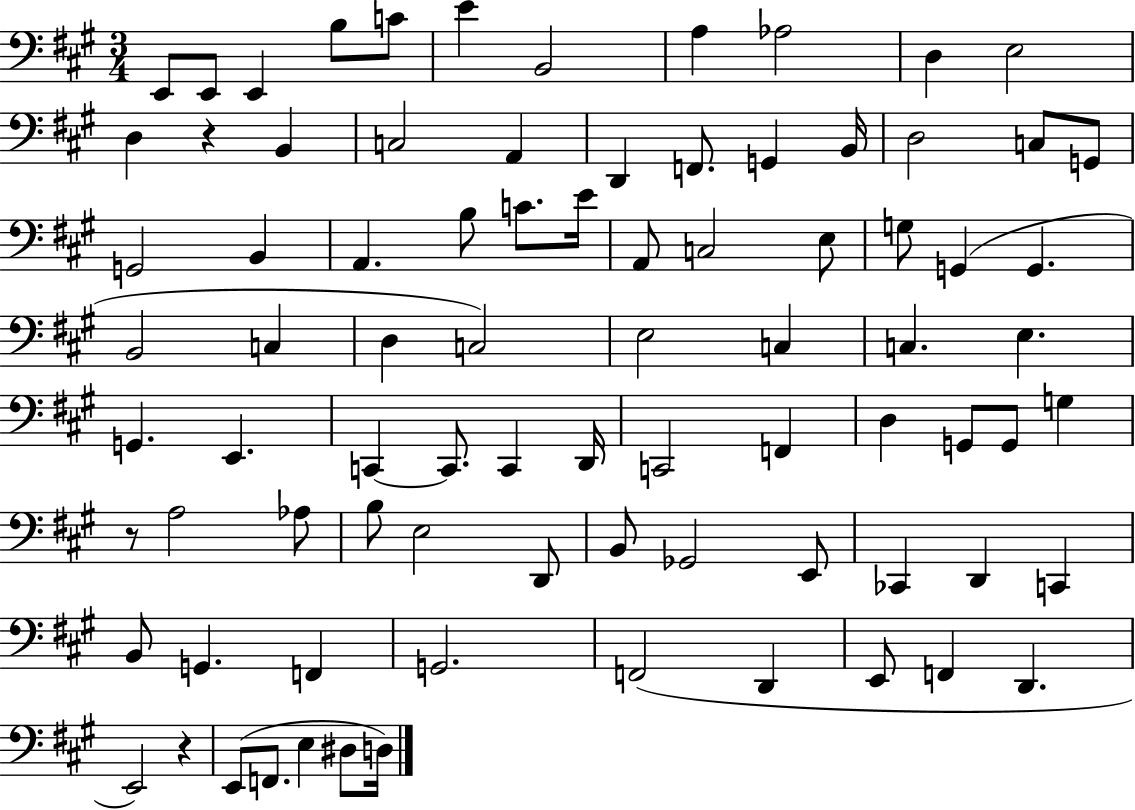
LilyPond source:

{
  \clef bass
  \numericTimeSignature
  \time 3/4
  \key a \major
  e,8 e,8 e,4 b8 c'8 | e'4 b,2 | a4 aes2 | d4 e2 | \break d4 r4 b,4 | c2 a,4 | d,4 f,8. g,4 b,16 | d2 c8 g,8 | \break g,2 b,4 | a,4. b8 c'8. e'16 | a,8 c2 e8 | g8 g,4( g,4. | \break b,2 c4 | d4 c2) | e2 c4 | c4. e4. | \break g,4. e,4. | c,4~ c,8. c,4 d,16 | c,2 f,4 | d4 g,8 g,8 g4 | \break r8 a2 aes8 | b8 e2 d,8 | b,8 ges,2 e,8 | ces,4 d,4 c,4 | \break b,8 g,4. f,4 | g,2. | f,2( d,4 | e,8 f,4 d,4. | \break e,2) r4 | e,8( f,8. e4 dis8 d16) | \bar "|."
}